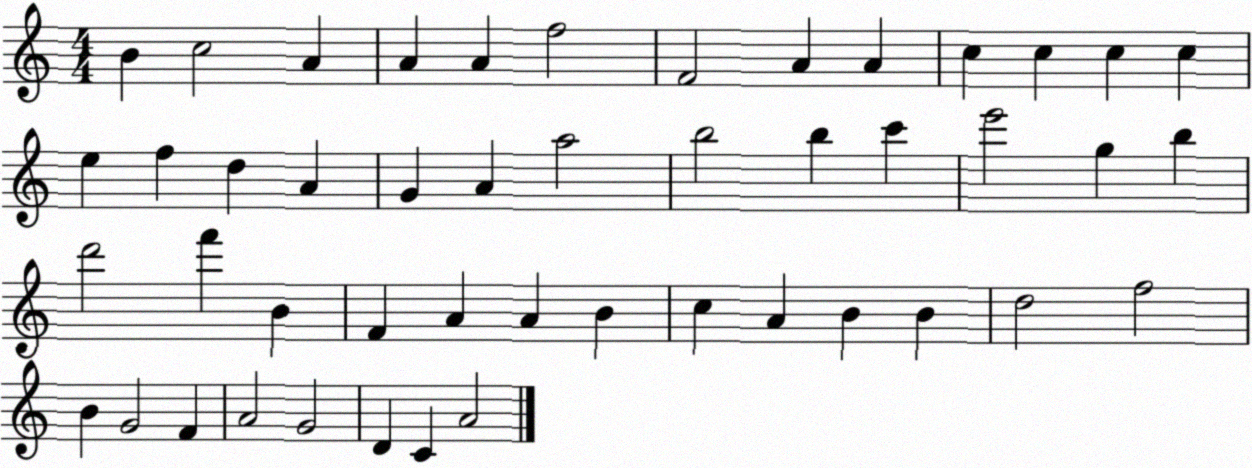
X:1
T:
M:4/4
L:1/8
K:C
B2 c4 A2 | A2 A2 f4 | F4 A2 A2 | c2 c2 c2 c2 |
e2 f2 d2 A2 | G2 A2 a4 | b4 b2 c'2 | e'4 g2 b2 |
d'4 f'2 B2 | F2 A2 A2 B2 | c2 A2 B2 B2 | d4 f4 |
B2 G4 F2 | A4 G4 | D2 C2 A4 |]